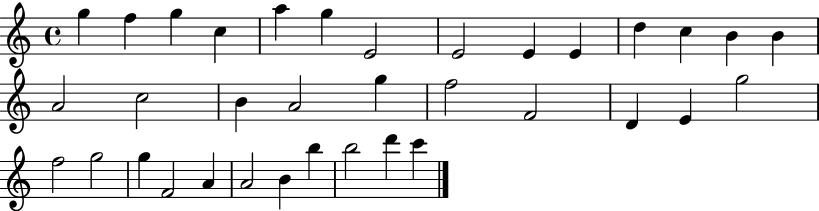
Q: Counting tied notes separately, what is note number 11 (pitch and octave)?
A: D5